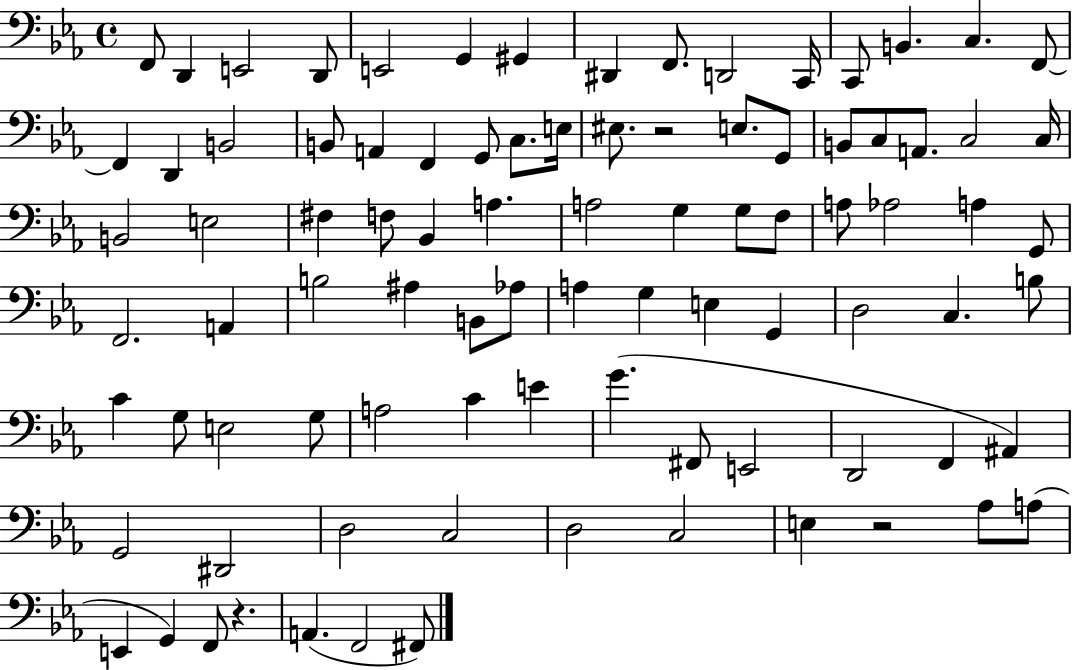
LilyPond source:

{
  \clef bass
  \time 4/4
  \defaultTimeSignature
  \key ees \major
  f,8 d,4 e,2 d,8 | e,2 g,4 gis,4 | dis,4 f,8. d,2 c,16 | c,8 b,4. c4. f,8~ | \break f,4 d,4 b,2 | b,8 a,4 f,4 g,8 c8. e16 | eis8. r2 e8. g,8 | b,8 c8 a,8. c2 c16 | \break b,2 e2 | fis4 f8 bes,4 a4. | a2 g4 g8 f8 | a8 aes2 a4 g,8 | \break f,2. a,4 | b2 ais4 b,8 aes8 | a4 g4 e4 g,4 | d2 c4. b8 | \break c'4 g8 e2 g8 | a2 c'4 e'4 | g'4.( fis,8 e,2 | d,2 f,4 ais,4) | \break g,2 dis,2 | d2 c2 | d2 c2 | e4 r2 aes8 a8( | \break e,4 g,4) f,8 r4. | a,4.( f,2 fis,8) | \bar "|."
}